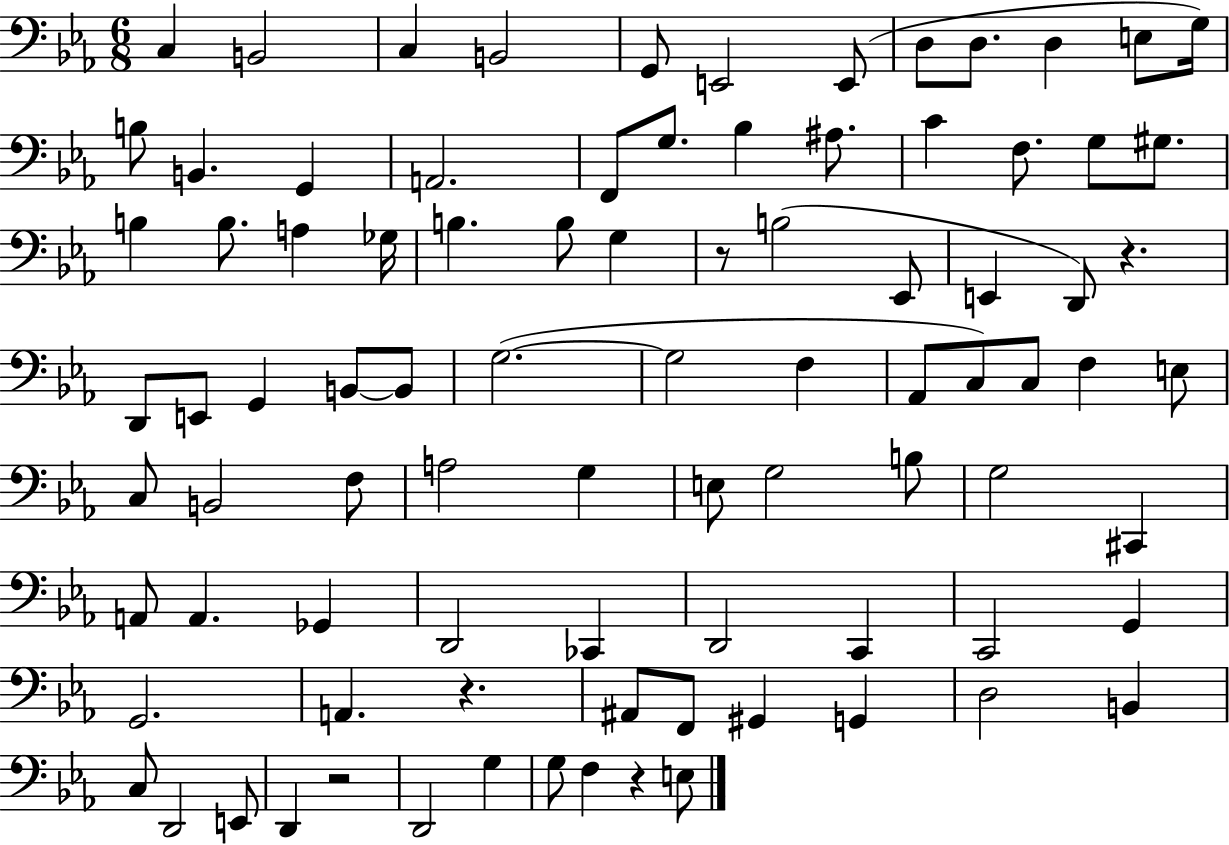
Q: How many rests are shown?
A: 5